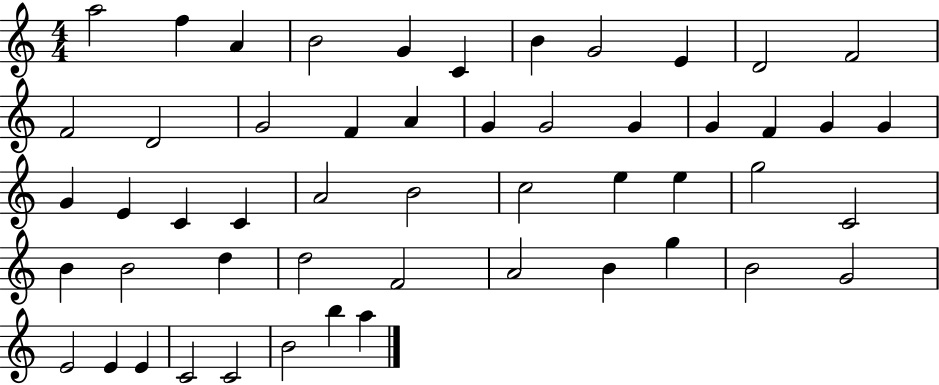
{
  \clef treble
  \numericTimeSignature
  \time 4/4
  \key c \major
  a''2 f''4 a'4 | b'2 g'4 c'4 | b'4 g'2 e'4 | d'2 f'2 | \break f'2 d'2 | g'2 f'4 a'4 | g'4 g'2 g'4 | g'4 f'4 g'4 g'4 | \break g'4 e'4 c'4 c'4 | a'2 b'2 | c''2 e''4 e''4 | g''2 c'2 | \break b'4 b'2 d''4 | d''2 f'2 | a'2 b'4 g''4 | b'2 g'2 | \break e'2 e'4 e'4 | c'2 c'2 | b'2 b''4 a''4 | \bar "|."
}